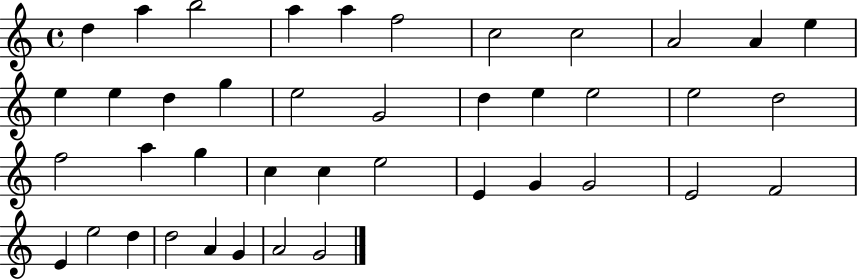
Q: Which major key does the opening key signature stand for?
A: C major